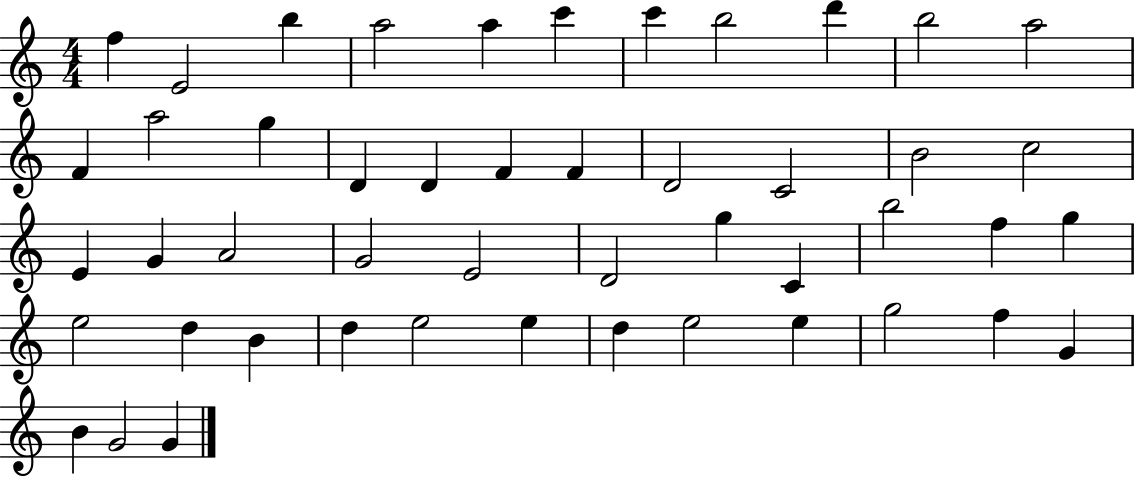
F5/q E4/h B5/q A5/h A5/q C6/q C6/q B5/h D6/q B5/h A5/h F4/q A5/h G5/q D4/q D4/q F4/q F4/q D4/h C4/h B4/h C5/h E4/q G4/q A4/h G4/h E4/h D4/h G5/q C4/q B5/h F5/q G5/q E5/h D5/q B4/q D5/q E5/h E5/q D5/q E5/h E5/q G5/h F5/q G4/q B4/q G4/h G4/q